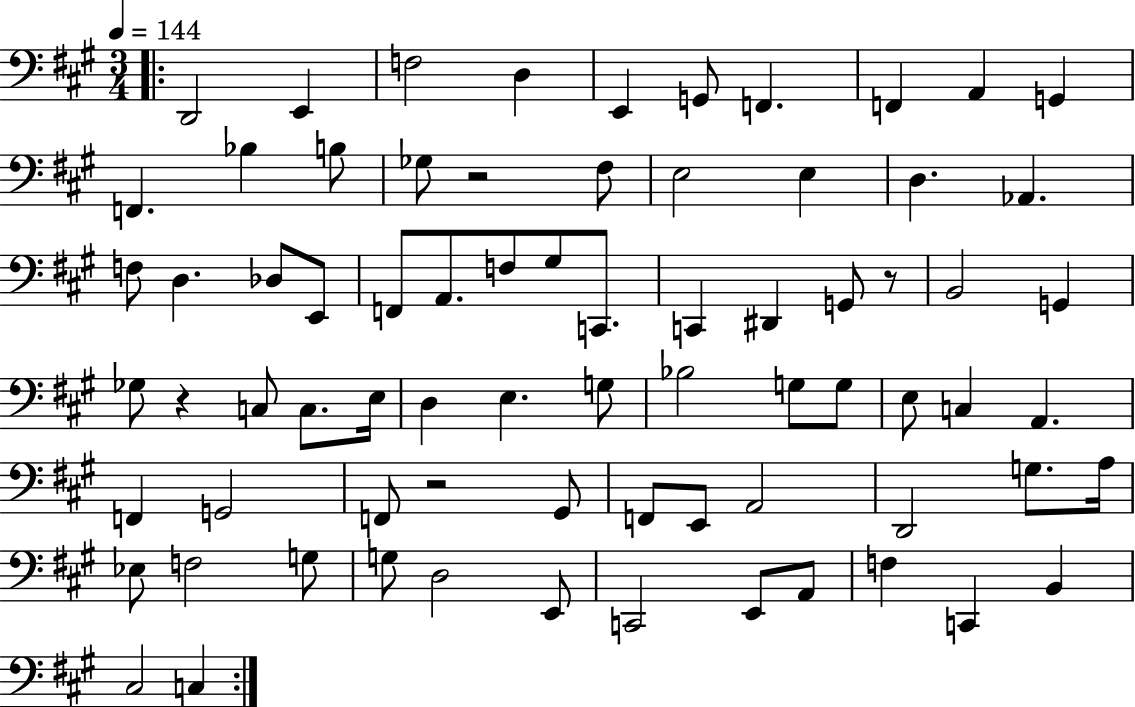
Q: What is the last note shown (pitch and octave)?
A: C3